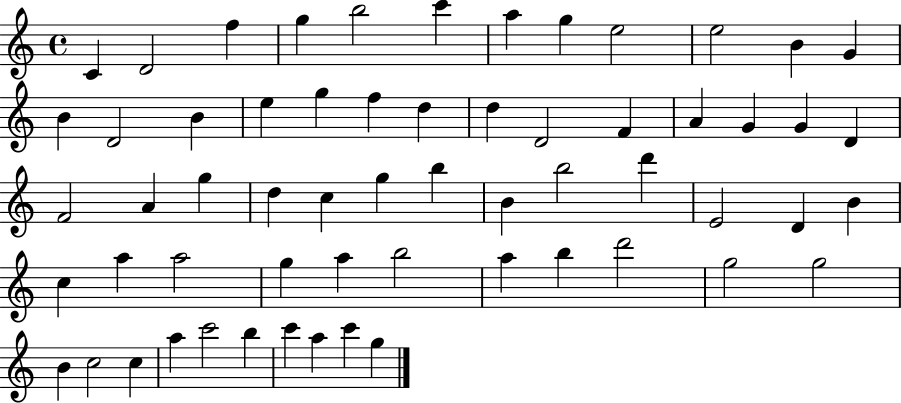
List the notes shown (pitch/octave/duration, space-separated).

C4/q D4/h F5/q G5/q B5/h C6/q A5/q G5/q E5/h E5/h B4/q G4/q B4/q D4/h B4/q E5/q G5/q F5/q D5/q D5/q D4/h F4/q A4/q G4/q G4/q D4/q F4/h A4/q G5/q D5/q C5/q G5/q B5/q B4/q B5/h D6/q E4/h D4/q B4/q C5/q A5/q A5/h G5/q A5/q B5/h A5/q B5/q D6/h G5/h G5/h B4/q C5/h C5/q A5/q C6/h B5/q C6/q A5/q C6/q G5/q